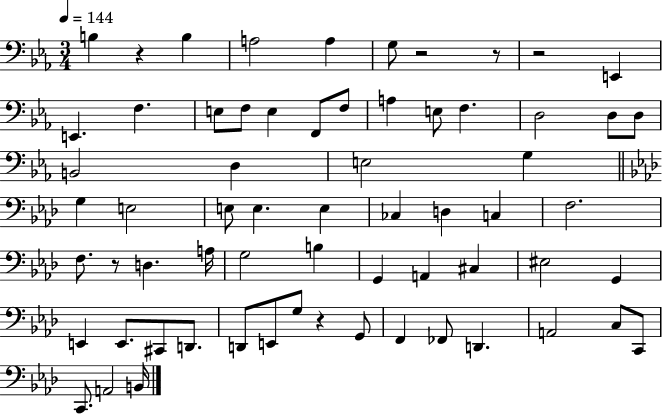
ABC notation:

X:1
T:
M:3/4
L:1/8
Q:1/4=144
K:Eb clef=bass
=B,2 z2 =B,2 | =A,4 =A,2 | G, z4 z | z4 =E,,2 |
=E,,3 F,3 | =E, F, =E,2 F,, F, | =A,2 =E, F,3 | D,4 D, D, |
=B,,4 D,2 | =E,4 G,2 ||
K:Fm clef=bass
G,2 =E,4 | =E, =E,3 =E,2 | _C,2 =D,2 =C,2 | F,6 |
F,3/2 z =D,3 =A,/2 | G,4 =B,2 | G,,2 =A,,2 ^C,2 | ^E,4 G,,2 |
=E,,2 =E,,3/2 ^C,, =D,,3/2 | =D,, =E,, G, z2 G,, | F,,2 _F,, =D,,3 | =A,,4 C, C,, |
C,,3/2 =A,,4 =B,,/2 |]